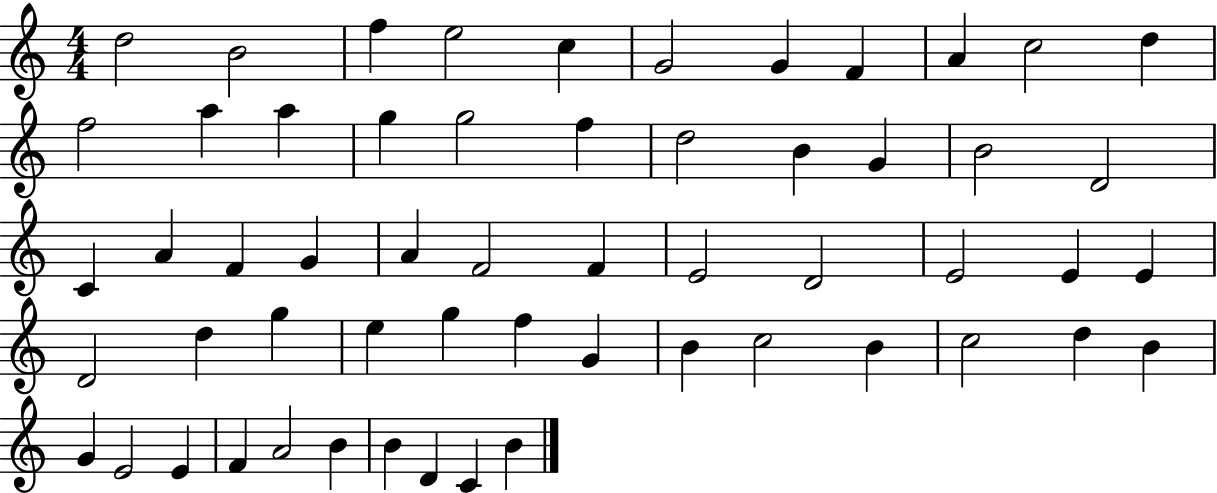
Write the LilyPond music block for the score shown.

{
  \clef treble
  \numericTimeSignature
  \time 4/4
  \key c \major
  d''2 b'2 | f''4 e''2 c''4 | g'2 g'4 f'4 | a'4 c''2 d''4 | \break f''2 a''4 a''4 | g''4 g''2 f''4 | d''2 b'4 g'4 | b'2 d'2 | \break c'4 a'4 f'4 g'4 | a'4 f'2 f'4 | e'2 d'2 | e'2 e'4 e'4 | \break d'2 d''4 g''4 | e''4 g''4 f''4 g'4 | b'4 c''2 b'4 | c''2 d''4 b'4 | \break g'4 e'2 e'4 | f'4 a'2 b'4 | b'4 d'4 c'4 b'4 | \bar "|."
}